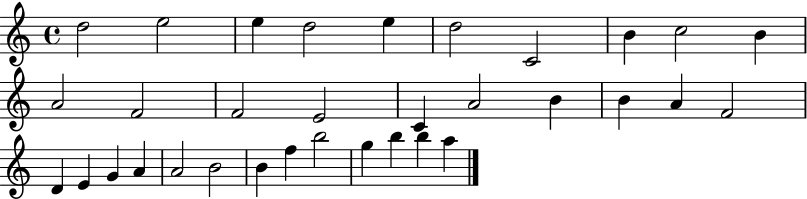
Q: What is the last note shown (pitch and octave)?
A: A5